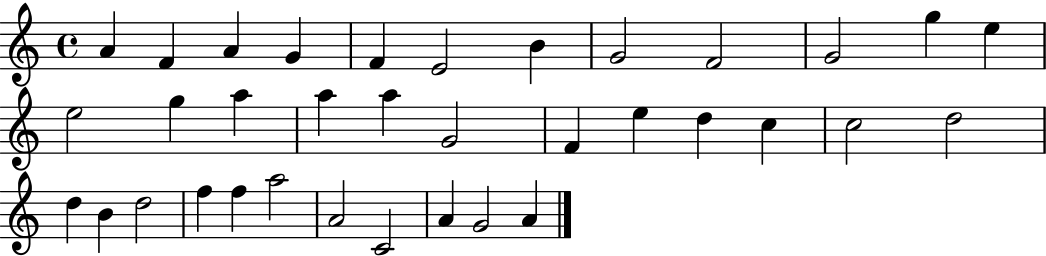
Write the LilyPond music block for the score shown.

{
  \clef treble
  \time 4/4
  \defaultTimeSignature
  \key c \major
  a'4 f'4 a'4 g'4 | f'4 e'2 b'4 | g'2 f'2 | g'2 g''4 e''4 | \break e''2 g''4 a''4 | a''4 a''4 g'2 | f'4 e''4 d''4 c''4 | c''2 d''2 | \break d''4 b'4 d''2 | f''4 f''4 a''2 | a'2 c'2 | a'4 g'2 a'4 | \break \bar "|."
}